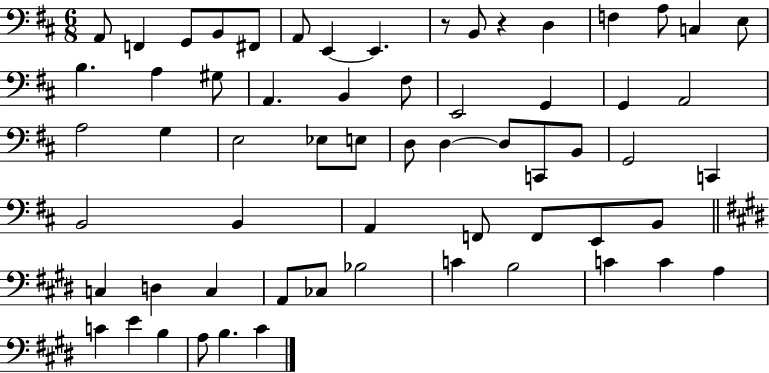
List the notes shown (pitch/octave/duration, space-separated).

A2/e F2/q G2/e B2/e F#2/e A2/e E2/q E2/q. R/e B2/e R/q D3/q F3/q A3/e C3/q E3/e B3/q. A3/q G#3/e A2/q. B2/q F#3/e E2/h G2/q G2/q A2/h A3/h G3/q E3/h Eb3/e E3/e D3/e D3/q D3/e C2/e B2/e G2/h C2/q B2/h B2/q A2/q F2/e F2/e E2/e B2/e C3/q D3/q C3/q A2/e Cb3/e Bb3/h C4/q B3/h C4/q C4/q A3/q C4/q E4/q B3/q A3/e B3/q. C#4/q